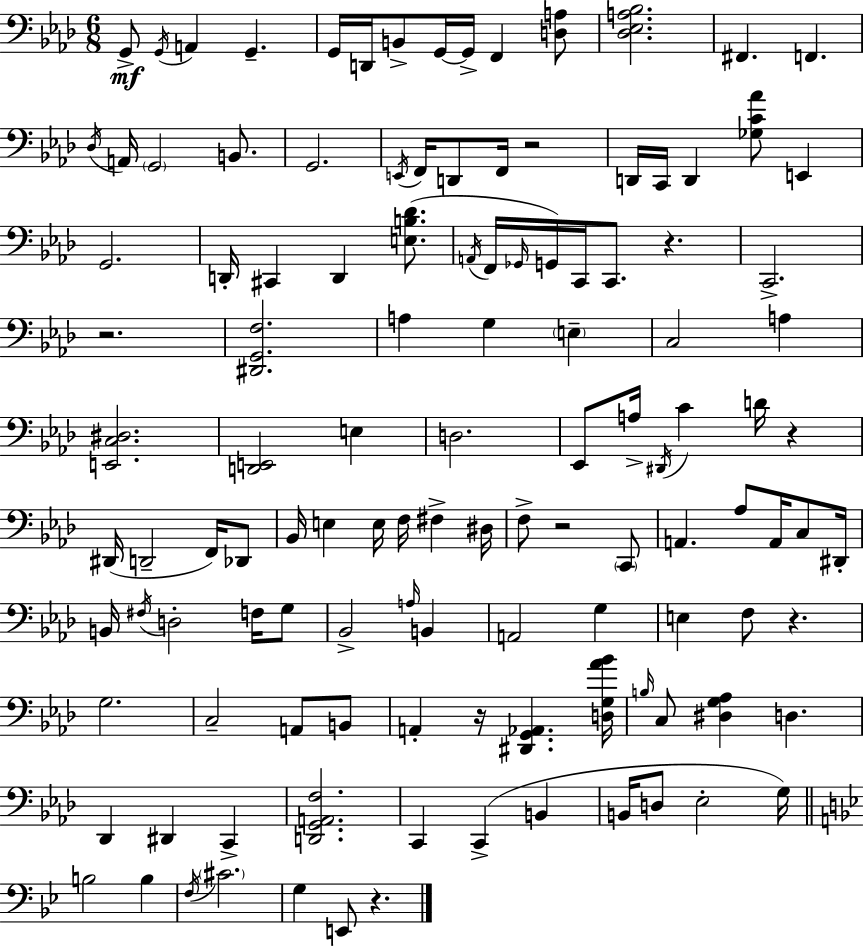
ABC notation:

X:1
T:
M:6/8
L:1/8
K:Ab clef=bass
!mf!!accent!G,, {/G,,/2} =A,,2 !tenuto!G,,3 | G,,/2 =D,,/2 !accent!=B,, G,,/2- !accent!G,,/2 F,,2 [=D,=A,] | [D,E,=A,B,]6 | ^F,,3 =F,,3 |
{/D,/2} =A,,/2 G,,4 =B,,3/2 | G,,6 | {/=E,,/2} F,,/2 =D,, F,,/2 z4 | =D,,/2 C,,/2 =D,,2 [_G,CA] =E,,2 |
G,,6 | .=D,,/2 ^C,,2 =D,,2 ([=E,=B,_D]3/2 | {/=A,,/2} F,,/2 {_G,,/2} =G,,/2) C,,/2 C,,3/2 z3 | !accent!C,,6 |
z6 | [^D,,G,,F,]6 | =A,2 G,2 !tenuto!=E,2 | C,4 =A,2 |
[=E,,C,^D,]6 | [=D,,=E,,]4 =E,2 | =D,6 | E,, !accent!=A,/2 {/^D,,/2} C2 =D/2 z2 |
(^D,,/2 !tenuto!=D,,4 F,,/2) _D,, | B,,/2 =E,2 =E,/2 F,/2 !accent!^F,2 ^D,/2 | !accent!F, z4 C,, | =A,,3 _A, =A,,/2 C, .^D,,/2 |
=B,,/2 {/^F,/2} .=D,4 =F,/2 G, | !accent!B,,4 {=A,/2} =B,,2 | =A,,4 G,2 | =E,2 F, z3 |
G,6 | !tenuto!C,4 =A,, =B,, | .=A,,2 z/2 [^D,,G,,_A,,]3 [=D,G,_AB]/2 | {=B,/2} C, [^D,G,A,]2 =D,3 |
D,,2 ^D,,2 !accent!C,,2 | [=D,,G,,=A,,F,]6 | C,,2 (!accent!C,,2 =B,,2 | =B,,/2 =D, .E,4 G,/2) ||
K:Bb clef=bass
=B,4 =B,2 | {/F,/2} ^C6 | G,2 =E,, z3 |]